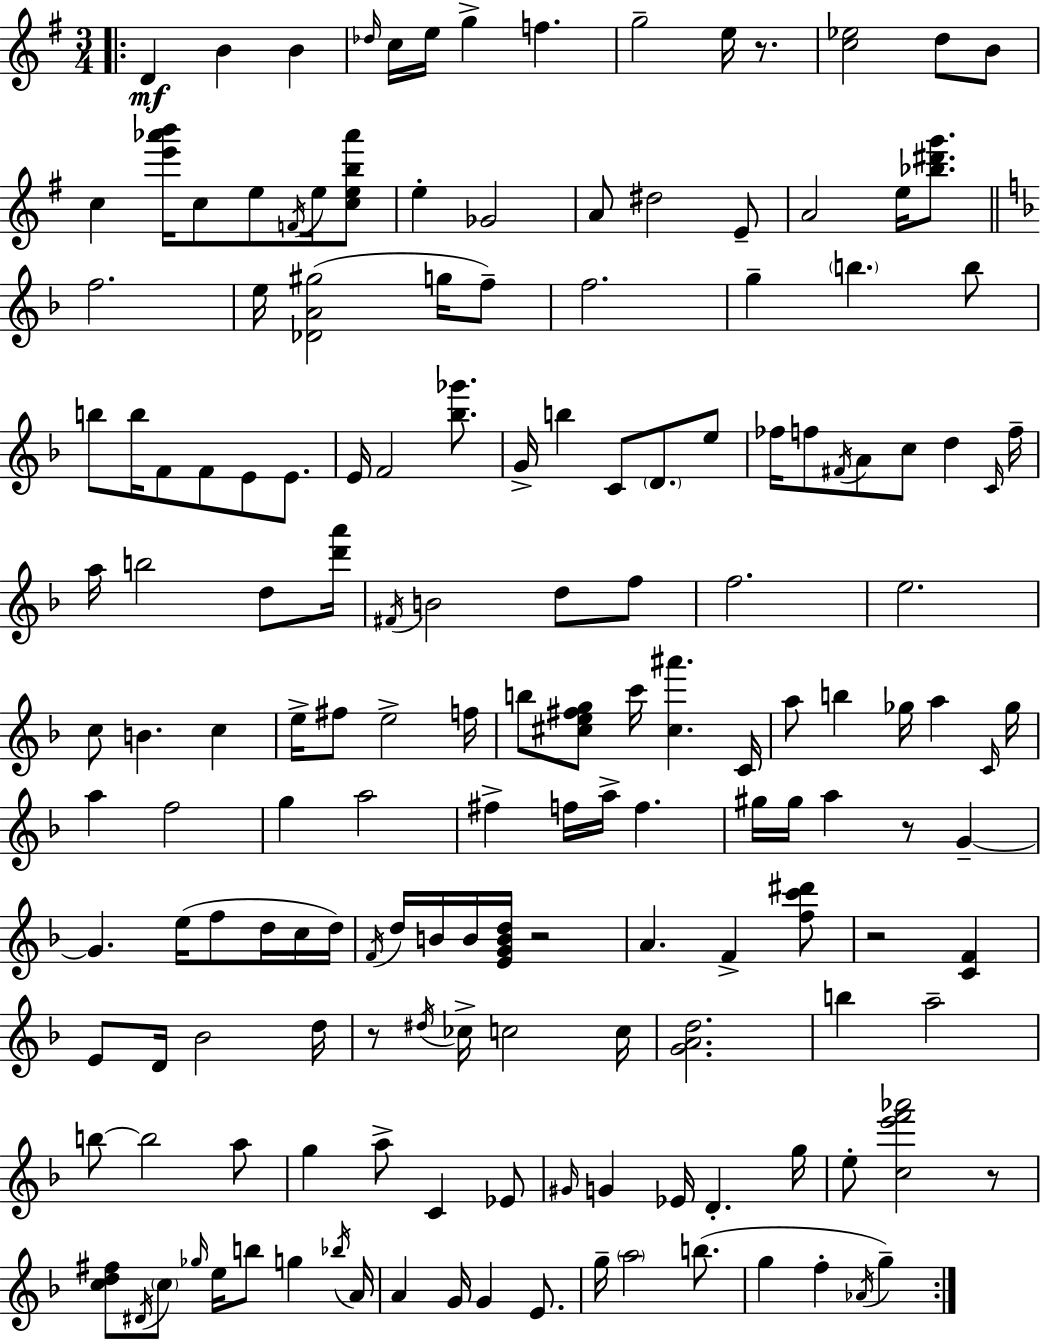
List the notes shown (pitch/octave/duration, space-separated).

D4/q B4/q B4/q {Db5/s} C5/s E5/s G5/q F5/q. G5/h E5/s R/e. [C5,Eb5]/h D5/e B4/e C5/q [E6,Ab6,B6]/s C5/e E5/e {F4/s} E5/s [C5,E5,B5,Ab6]/e E5/q Gb4/h A4/e D#5/h E4/e A4/h E5/s [Bb5,D#6,G6]/e. F5/h. E5/s [Db4,A4,G#5]/h G5/s F5/e F5/h. G5/q B5/q. B5/e B5/e B5/s F4/e F4/e E4/e E4/e. E4/s F4/h [Bb5,Gb6]/e. G4/s B5/q C4/e D4/e. E5/e Fb5/s F5/e {F#4/s} A4/e C5/e D5/q {C4/s} F5/s A5/s B5/h D5/e [D6,A6]/s {F#4/s} B4/h D5/e F5/e F5/h. E5/h. C5/e B4/q. C5/q E5/s F#5/e E5/h F5/s B5/e [C#5,E5,F#5,G5]/e C6/s [C#5,A#6]/q. C4/s A5/e B5/q Gb5/s A5/q {C4/s} Gb5/s A5/q F5/h G5/q A5/h F#5/q F5/s A5/s F5/q. G#5/s G#5/s A5/q R/e G4/q G4/q. E5/s F5/e D5/s C5/s D5/s {F4/s} D5/s B4/s B4/s [E4,G4,B4,D5]/s R/h A4/q. F4/q [F5,C6,D#6]/e R/h [C4,F4]/q E4/e D4/s Bb4/h D5/s R/e {D#5/s} Cb5/s C5/h C5/s [G4,A4,D5]/h. B5/q A5/h B5/e B5/h A5/e G5/q A5/e C4/q Eb4/e {G#4/s} G4/q Eb4/s D4/q. G5/s E5/e [C5,E6,F6,Ab6]/h R/e [C5,D5,F#5]/e {D#4/s} C5/e {Gb5/s} E5/s B5/e G5/q {Bb5/s} A4/s A4/q G4/s G4/q E4/e. G5/s A5/h B5/e. G5/q F5/q {Ab4/s} G5/q